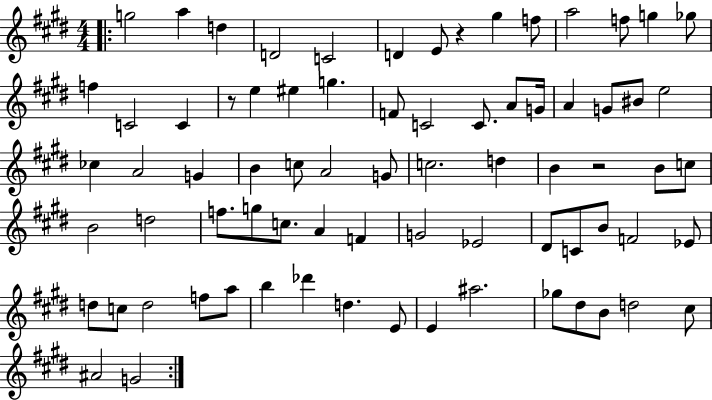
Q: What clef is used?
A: treble